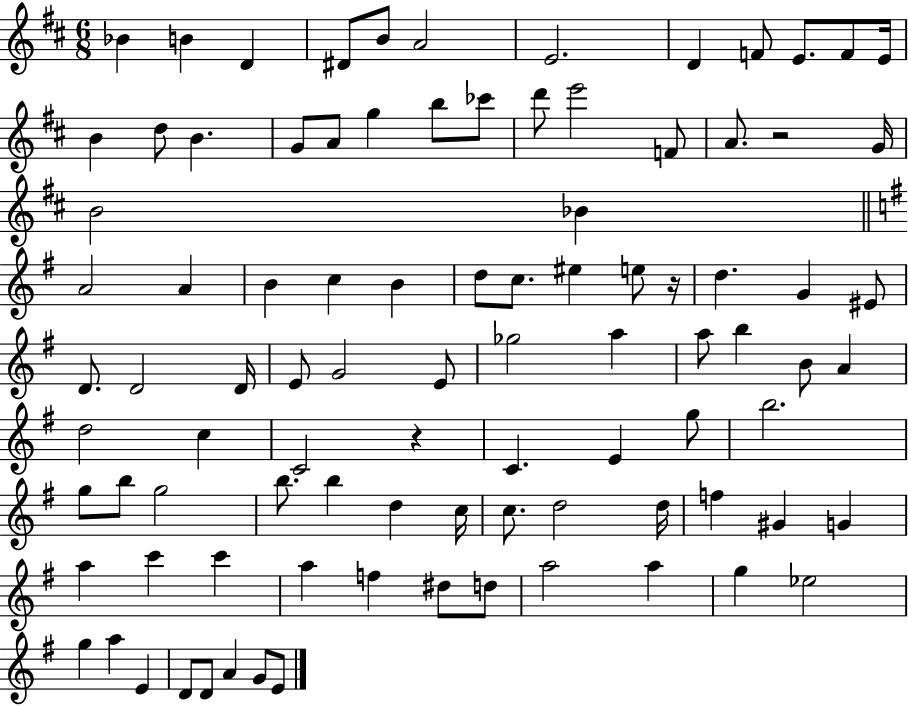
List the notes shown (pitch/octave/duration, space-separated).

Bb4/q B4/q D4/q D#4/e B4/e A4/h E4/h. D4/q F4/e E4/e. F4/e E4/s B4/q D5/e B4/q. G4/e A4/e G5/q B5/e Cb6/e D6/e E6/h F4/e A4/e. R/h G4/s B4/h Bb4/q A4/h A4/q B4/q C5/q B4/q D5/e C5/e. E#5/q E5/e R/s D5/q. G4/q E#4/e D4/e. D4/h D4/s E4/e G4/h E4/e Gb5/h A5/q A5/e B5/q B4/e A4/q D5/h C5/q C4/h R/q C4/q. E4/q G5/e B5/h. G5/e B5/e G5/h B5/e. B5/q D5/q C5/s C5/e. D5/h D5/s F5/q G#4/q G4/q A5/q C6/q C6/q A5/q F5/q D#5/e D5/e A5/h A5/q G5/q Eb5/h G5/q A5/q E4/q D4/e D4/e A4/q G4/e E4/e